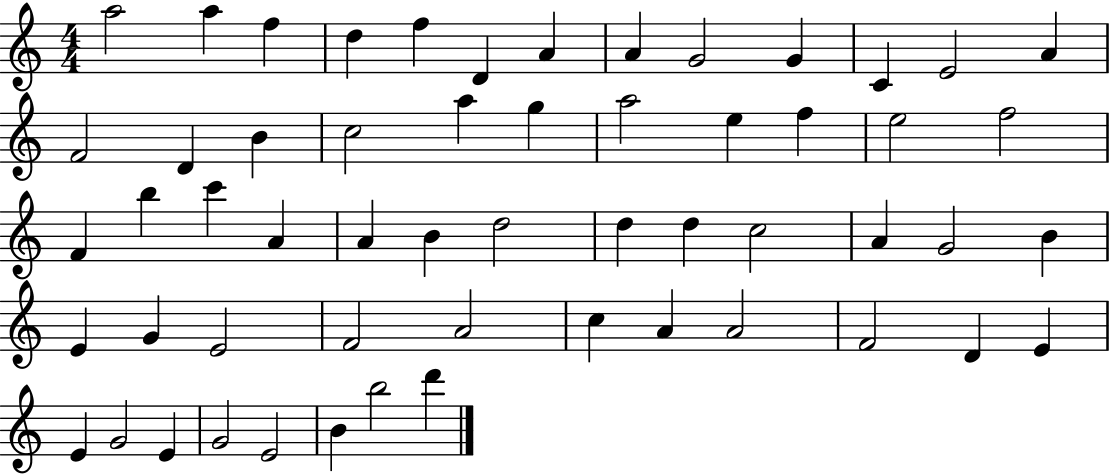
{
  \clef treble
  \numericTimeSignature
  \time 4/4
  \key c \major
  a''2 a''4 f''4 | d''4 f''4 d'4 a'4 | a'4 g'2 g'4 | c'4 e'2 a'4 | \break f'2 d'4 b'4 | c''2 a''4 g''4 | a''2 e''4 f''4 | e''2 f''2 | \break f'4 b''4 c'''4 a'4 | a'4 b'4 d''2 | d''4 d''4 c''2 | a'4 g'2 b'4 | \break e'4 g'4 e'2 | f'2 a'2 | c''4 a'4 a'2 | f'2 d'4 e'4 | \break e'4 g'2 e'4 | g'2 e'2 | b'4 b''2 d'''4 | \bar "|."
}